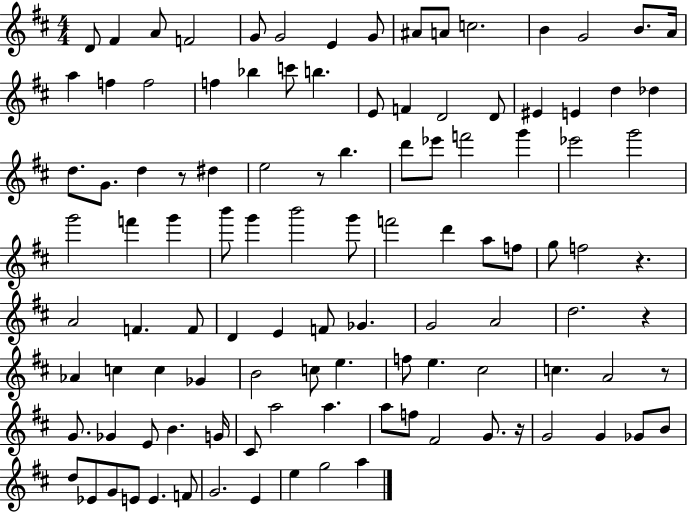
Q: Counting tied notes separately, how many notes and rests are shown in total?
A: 110